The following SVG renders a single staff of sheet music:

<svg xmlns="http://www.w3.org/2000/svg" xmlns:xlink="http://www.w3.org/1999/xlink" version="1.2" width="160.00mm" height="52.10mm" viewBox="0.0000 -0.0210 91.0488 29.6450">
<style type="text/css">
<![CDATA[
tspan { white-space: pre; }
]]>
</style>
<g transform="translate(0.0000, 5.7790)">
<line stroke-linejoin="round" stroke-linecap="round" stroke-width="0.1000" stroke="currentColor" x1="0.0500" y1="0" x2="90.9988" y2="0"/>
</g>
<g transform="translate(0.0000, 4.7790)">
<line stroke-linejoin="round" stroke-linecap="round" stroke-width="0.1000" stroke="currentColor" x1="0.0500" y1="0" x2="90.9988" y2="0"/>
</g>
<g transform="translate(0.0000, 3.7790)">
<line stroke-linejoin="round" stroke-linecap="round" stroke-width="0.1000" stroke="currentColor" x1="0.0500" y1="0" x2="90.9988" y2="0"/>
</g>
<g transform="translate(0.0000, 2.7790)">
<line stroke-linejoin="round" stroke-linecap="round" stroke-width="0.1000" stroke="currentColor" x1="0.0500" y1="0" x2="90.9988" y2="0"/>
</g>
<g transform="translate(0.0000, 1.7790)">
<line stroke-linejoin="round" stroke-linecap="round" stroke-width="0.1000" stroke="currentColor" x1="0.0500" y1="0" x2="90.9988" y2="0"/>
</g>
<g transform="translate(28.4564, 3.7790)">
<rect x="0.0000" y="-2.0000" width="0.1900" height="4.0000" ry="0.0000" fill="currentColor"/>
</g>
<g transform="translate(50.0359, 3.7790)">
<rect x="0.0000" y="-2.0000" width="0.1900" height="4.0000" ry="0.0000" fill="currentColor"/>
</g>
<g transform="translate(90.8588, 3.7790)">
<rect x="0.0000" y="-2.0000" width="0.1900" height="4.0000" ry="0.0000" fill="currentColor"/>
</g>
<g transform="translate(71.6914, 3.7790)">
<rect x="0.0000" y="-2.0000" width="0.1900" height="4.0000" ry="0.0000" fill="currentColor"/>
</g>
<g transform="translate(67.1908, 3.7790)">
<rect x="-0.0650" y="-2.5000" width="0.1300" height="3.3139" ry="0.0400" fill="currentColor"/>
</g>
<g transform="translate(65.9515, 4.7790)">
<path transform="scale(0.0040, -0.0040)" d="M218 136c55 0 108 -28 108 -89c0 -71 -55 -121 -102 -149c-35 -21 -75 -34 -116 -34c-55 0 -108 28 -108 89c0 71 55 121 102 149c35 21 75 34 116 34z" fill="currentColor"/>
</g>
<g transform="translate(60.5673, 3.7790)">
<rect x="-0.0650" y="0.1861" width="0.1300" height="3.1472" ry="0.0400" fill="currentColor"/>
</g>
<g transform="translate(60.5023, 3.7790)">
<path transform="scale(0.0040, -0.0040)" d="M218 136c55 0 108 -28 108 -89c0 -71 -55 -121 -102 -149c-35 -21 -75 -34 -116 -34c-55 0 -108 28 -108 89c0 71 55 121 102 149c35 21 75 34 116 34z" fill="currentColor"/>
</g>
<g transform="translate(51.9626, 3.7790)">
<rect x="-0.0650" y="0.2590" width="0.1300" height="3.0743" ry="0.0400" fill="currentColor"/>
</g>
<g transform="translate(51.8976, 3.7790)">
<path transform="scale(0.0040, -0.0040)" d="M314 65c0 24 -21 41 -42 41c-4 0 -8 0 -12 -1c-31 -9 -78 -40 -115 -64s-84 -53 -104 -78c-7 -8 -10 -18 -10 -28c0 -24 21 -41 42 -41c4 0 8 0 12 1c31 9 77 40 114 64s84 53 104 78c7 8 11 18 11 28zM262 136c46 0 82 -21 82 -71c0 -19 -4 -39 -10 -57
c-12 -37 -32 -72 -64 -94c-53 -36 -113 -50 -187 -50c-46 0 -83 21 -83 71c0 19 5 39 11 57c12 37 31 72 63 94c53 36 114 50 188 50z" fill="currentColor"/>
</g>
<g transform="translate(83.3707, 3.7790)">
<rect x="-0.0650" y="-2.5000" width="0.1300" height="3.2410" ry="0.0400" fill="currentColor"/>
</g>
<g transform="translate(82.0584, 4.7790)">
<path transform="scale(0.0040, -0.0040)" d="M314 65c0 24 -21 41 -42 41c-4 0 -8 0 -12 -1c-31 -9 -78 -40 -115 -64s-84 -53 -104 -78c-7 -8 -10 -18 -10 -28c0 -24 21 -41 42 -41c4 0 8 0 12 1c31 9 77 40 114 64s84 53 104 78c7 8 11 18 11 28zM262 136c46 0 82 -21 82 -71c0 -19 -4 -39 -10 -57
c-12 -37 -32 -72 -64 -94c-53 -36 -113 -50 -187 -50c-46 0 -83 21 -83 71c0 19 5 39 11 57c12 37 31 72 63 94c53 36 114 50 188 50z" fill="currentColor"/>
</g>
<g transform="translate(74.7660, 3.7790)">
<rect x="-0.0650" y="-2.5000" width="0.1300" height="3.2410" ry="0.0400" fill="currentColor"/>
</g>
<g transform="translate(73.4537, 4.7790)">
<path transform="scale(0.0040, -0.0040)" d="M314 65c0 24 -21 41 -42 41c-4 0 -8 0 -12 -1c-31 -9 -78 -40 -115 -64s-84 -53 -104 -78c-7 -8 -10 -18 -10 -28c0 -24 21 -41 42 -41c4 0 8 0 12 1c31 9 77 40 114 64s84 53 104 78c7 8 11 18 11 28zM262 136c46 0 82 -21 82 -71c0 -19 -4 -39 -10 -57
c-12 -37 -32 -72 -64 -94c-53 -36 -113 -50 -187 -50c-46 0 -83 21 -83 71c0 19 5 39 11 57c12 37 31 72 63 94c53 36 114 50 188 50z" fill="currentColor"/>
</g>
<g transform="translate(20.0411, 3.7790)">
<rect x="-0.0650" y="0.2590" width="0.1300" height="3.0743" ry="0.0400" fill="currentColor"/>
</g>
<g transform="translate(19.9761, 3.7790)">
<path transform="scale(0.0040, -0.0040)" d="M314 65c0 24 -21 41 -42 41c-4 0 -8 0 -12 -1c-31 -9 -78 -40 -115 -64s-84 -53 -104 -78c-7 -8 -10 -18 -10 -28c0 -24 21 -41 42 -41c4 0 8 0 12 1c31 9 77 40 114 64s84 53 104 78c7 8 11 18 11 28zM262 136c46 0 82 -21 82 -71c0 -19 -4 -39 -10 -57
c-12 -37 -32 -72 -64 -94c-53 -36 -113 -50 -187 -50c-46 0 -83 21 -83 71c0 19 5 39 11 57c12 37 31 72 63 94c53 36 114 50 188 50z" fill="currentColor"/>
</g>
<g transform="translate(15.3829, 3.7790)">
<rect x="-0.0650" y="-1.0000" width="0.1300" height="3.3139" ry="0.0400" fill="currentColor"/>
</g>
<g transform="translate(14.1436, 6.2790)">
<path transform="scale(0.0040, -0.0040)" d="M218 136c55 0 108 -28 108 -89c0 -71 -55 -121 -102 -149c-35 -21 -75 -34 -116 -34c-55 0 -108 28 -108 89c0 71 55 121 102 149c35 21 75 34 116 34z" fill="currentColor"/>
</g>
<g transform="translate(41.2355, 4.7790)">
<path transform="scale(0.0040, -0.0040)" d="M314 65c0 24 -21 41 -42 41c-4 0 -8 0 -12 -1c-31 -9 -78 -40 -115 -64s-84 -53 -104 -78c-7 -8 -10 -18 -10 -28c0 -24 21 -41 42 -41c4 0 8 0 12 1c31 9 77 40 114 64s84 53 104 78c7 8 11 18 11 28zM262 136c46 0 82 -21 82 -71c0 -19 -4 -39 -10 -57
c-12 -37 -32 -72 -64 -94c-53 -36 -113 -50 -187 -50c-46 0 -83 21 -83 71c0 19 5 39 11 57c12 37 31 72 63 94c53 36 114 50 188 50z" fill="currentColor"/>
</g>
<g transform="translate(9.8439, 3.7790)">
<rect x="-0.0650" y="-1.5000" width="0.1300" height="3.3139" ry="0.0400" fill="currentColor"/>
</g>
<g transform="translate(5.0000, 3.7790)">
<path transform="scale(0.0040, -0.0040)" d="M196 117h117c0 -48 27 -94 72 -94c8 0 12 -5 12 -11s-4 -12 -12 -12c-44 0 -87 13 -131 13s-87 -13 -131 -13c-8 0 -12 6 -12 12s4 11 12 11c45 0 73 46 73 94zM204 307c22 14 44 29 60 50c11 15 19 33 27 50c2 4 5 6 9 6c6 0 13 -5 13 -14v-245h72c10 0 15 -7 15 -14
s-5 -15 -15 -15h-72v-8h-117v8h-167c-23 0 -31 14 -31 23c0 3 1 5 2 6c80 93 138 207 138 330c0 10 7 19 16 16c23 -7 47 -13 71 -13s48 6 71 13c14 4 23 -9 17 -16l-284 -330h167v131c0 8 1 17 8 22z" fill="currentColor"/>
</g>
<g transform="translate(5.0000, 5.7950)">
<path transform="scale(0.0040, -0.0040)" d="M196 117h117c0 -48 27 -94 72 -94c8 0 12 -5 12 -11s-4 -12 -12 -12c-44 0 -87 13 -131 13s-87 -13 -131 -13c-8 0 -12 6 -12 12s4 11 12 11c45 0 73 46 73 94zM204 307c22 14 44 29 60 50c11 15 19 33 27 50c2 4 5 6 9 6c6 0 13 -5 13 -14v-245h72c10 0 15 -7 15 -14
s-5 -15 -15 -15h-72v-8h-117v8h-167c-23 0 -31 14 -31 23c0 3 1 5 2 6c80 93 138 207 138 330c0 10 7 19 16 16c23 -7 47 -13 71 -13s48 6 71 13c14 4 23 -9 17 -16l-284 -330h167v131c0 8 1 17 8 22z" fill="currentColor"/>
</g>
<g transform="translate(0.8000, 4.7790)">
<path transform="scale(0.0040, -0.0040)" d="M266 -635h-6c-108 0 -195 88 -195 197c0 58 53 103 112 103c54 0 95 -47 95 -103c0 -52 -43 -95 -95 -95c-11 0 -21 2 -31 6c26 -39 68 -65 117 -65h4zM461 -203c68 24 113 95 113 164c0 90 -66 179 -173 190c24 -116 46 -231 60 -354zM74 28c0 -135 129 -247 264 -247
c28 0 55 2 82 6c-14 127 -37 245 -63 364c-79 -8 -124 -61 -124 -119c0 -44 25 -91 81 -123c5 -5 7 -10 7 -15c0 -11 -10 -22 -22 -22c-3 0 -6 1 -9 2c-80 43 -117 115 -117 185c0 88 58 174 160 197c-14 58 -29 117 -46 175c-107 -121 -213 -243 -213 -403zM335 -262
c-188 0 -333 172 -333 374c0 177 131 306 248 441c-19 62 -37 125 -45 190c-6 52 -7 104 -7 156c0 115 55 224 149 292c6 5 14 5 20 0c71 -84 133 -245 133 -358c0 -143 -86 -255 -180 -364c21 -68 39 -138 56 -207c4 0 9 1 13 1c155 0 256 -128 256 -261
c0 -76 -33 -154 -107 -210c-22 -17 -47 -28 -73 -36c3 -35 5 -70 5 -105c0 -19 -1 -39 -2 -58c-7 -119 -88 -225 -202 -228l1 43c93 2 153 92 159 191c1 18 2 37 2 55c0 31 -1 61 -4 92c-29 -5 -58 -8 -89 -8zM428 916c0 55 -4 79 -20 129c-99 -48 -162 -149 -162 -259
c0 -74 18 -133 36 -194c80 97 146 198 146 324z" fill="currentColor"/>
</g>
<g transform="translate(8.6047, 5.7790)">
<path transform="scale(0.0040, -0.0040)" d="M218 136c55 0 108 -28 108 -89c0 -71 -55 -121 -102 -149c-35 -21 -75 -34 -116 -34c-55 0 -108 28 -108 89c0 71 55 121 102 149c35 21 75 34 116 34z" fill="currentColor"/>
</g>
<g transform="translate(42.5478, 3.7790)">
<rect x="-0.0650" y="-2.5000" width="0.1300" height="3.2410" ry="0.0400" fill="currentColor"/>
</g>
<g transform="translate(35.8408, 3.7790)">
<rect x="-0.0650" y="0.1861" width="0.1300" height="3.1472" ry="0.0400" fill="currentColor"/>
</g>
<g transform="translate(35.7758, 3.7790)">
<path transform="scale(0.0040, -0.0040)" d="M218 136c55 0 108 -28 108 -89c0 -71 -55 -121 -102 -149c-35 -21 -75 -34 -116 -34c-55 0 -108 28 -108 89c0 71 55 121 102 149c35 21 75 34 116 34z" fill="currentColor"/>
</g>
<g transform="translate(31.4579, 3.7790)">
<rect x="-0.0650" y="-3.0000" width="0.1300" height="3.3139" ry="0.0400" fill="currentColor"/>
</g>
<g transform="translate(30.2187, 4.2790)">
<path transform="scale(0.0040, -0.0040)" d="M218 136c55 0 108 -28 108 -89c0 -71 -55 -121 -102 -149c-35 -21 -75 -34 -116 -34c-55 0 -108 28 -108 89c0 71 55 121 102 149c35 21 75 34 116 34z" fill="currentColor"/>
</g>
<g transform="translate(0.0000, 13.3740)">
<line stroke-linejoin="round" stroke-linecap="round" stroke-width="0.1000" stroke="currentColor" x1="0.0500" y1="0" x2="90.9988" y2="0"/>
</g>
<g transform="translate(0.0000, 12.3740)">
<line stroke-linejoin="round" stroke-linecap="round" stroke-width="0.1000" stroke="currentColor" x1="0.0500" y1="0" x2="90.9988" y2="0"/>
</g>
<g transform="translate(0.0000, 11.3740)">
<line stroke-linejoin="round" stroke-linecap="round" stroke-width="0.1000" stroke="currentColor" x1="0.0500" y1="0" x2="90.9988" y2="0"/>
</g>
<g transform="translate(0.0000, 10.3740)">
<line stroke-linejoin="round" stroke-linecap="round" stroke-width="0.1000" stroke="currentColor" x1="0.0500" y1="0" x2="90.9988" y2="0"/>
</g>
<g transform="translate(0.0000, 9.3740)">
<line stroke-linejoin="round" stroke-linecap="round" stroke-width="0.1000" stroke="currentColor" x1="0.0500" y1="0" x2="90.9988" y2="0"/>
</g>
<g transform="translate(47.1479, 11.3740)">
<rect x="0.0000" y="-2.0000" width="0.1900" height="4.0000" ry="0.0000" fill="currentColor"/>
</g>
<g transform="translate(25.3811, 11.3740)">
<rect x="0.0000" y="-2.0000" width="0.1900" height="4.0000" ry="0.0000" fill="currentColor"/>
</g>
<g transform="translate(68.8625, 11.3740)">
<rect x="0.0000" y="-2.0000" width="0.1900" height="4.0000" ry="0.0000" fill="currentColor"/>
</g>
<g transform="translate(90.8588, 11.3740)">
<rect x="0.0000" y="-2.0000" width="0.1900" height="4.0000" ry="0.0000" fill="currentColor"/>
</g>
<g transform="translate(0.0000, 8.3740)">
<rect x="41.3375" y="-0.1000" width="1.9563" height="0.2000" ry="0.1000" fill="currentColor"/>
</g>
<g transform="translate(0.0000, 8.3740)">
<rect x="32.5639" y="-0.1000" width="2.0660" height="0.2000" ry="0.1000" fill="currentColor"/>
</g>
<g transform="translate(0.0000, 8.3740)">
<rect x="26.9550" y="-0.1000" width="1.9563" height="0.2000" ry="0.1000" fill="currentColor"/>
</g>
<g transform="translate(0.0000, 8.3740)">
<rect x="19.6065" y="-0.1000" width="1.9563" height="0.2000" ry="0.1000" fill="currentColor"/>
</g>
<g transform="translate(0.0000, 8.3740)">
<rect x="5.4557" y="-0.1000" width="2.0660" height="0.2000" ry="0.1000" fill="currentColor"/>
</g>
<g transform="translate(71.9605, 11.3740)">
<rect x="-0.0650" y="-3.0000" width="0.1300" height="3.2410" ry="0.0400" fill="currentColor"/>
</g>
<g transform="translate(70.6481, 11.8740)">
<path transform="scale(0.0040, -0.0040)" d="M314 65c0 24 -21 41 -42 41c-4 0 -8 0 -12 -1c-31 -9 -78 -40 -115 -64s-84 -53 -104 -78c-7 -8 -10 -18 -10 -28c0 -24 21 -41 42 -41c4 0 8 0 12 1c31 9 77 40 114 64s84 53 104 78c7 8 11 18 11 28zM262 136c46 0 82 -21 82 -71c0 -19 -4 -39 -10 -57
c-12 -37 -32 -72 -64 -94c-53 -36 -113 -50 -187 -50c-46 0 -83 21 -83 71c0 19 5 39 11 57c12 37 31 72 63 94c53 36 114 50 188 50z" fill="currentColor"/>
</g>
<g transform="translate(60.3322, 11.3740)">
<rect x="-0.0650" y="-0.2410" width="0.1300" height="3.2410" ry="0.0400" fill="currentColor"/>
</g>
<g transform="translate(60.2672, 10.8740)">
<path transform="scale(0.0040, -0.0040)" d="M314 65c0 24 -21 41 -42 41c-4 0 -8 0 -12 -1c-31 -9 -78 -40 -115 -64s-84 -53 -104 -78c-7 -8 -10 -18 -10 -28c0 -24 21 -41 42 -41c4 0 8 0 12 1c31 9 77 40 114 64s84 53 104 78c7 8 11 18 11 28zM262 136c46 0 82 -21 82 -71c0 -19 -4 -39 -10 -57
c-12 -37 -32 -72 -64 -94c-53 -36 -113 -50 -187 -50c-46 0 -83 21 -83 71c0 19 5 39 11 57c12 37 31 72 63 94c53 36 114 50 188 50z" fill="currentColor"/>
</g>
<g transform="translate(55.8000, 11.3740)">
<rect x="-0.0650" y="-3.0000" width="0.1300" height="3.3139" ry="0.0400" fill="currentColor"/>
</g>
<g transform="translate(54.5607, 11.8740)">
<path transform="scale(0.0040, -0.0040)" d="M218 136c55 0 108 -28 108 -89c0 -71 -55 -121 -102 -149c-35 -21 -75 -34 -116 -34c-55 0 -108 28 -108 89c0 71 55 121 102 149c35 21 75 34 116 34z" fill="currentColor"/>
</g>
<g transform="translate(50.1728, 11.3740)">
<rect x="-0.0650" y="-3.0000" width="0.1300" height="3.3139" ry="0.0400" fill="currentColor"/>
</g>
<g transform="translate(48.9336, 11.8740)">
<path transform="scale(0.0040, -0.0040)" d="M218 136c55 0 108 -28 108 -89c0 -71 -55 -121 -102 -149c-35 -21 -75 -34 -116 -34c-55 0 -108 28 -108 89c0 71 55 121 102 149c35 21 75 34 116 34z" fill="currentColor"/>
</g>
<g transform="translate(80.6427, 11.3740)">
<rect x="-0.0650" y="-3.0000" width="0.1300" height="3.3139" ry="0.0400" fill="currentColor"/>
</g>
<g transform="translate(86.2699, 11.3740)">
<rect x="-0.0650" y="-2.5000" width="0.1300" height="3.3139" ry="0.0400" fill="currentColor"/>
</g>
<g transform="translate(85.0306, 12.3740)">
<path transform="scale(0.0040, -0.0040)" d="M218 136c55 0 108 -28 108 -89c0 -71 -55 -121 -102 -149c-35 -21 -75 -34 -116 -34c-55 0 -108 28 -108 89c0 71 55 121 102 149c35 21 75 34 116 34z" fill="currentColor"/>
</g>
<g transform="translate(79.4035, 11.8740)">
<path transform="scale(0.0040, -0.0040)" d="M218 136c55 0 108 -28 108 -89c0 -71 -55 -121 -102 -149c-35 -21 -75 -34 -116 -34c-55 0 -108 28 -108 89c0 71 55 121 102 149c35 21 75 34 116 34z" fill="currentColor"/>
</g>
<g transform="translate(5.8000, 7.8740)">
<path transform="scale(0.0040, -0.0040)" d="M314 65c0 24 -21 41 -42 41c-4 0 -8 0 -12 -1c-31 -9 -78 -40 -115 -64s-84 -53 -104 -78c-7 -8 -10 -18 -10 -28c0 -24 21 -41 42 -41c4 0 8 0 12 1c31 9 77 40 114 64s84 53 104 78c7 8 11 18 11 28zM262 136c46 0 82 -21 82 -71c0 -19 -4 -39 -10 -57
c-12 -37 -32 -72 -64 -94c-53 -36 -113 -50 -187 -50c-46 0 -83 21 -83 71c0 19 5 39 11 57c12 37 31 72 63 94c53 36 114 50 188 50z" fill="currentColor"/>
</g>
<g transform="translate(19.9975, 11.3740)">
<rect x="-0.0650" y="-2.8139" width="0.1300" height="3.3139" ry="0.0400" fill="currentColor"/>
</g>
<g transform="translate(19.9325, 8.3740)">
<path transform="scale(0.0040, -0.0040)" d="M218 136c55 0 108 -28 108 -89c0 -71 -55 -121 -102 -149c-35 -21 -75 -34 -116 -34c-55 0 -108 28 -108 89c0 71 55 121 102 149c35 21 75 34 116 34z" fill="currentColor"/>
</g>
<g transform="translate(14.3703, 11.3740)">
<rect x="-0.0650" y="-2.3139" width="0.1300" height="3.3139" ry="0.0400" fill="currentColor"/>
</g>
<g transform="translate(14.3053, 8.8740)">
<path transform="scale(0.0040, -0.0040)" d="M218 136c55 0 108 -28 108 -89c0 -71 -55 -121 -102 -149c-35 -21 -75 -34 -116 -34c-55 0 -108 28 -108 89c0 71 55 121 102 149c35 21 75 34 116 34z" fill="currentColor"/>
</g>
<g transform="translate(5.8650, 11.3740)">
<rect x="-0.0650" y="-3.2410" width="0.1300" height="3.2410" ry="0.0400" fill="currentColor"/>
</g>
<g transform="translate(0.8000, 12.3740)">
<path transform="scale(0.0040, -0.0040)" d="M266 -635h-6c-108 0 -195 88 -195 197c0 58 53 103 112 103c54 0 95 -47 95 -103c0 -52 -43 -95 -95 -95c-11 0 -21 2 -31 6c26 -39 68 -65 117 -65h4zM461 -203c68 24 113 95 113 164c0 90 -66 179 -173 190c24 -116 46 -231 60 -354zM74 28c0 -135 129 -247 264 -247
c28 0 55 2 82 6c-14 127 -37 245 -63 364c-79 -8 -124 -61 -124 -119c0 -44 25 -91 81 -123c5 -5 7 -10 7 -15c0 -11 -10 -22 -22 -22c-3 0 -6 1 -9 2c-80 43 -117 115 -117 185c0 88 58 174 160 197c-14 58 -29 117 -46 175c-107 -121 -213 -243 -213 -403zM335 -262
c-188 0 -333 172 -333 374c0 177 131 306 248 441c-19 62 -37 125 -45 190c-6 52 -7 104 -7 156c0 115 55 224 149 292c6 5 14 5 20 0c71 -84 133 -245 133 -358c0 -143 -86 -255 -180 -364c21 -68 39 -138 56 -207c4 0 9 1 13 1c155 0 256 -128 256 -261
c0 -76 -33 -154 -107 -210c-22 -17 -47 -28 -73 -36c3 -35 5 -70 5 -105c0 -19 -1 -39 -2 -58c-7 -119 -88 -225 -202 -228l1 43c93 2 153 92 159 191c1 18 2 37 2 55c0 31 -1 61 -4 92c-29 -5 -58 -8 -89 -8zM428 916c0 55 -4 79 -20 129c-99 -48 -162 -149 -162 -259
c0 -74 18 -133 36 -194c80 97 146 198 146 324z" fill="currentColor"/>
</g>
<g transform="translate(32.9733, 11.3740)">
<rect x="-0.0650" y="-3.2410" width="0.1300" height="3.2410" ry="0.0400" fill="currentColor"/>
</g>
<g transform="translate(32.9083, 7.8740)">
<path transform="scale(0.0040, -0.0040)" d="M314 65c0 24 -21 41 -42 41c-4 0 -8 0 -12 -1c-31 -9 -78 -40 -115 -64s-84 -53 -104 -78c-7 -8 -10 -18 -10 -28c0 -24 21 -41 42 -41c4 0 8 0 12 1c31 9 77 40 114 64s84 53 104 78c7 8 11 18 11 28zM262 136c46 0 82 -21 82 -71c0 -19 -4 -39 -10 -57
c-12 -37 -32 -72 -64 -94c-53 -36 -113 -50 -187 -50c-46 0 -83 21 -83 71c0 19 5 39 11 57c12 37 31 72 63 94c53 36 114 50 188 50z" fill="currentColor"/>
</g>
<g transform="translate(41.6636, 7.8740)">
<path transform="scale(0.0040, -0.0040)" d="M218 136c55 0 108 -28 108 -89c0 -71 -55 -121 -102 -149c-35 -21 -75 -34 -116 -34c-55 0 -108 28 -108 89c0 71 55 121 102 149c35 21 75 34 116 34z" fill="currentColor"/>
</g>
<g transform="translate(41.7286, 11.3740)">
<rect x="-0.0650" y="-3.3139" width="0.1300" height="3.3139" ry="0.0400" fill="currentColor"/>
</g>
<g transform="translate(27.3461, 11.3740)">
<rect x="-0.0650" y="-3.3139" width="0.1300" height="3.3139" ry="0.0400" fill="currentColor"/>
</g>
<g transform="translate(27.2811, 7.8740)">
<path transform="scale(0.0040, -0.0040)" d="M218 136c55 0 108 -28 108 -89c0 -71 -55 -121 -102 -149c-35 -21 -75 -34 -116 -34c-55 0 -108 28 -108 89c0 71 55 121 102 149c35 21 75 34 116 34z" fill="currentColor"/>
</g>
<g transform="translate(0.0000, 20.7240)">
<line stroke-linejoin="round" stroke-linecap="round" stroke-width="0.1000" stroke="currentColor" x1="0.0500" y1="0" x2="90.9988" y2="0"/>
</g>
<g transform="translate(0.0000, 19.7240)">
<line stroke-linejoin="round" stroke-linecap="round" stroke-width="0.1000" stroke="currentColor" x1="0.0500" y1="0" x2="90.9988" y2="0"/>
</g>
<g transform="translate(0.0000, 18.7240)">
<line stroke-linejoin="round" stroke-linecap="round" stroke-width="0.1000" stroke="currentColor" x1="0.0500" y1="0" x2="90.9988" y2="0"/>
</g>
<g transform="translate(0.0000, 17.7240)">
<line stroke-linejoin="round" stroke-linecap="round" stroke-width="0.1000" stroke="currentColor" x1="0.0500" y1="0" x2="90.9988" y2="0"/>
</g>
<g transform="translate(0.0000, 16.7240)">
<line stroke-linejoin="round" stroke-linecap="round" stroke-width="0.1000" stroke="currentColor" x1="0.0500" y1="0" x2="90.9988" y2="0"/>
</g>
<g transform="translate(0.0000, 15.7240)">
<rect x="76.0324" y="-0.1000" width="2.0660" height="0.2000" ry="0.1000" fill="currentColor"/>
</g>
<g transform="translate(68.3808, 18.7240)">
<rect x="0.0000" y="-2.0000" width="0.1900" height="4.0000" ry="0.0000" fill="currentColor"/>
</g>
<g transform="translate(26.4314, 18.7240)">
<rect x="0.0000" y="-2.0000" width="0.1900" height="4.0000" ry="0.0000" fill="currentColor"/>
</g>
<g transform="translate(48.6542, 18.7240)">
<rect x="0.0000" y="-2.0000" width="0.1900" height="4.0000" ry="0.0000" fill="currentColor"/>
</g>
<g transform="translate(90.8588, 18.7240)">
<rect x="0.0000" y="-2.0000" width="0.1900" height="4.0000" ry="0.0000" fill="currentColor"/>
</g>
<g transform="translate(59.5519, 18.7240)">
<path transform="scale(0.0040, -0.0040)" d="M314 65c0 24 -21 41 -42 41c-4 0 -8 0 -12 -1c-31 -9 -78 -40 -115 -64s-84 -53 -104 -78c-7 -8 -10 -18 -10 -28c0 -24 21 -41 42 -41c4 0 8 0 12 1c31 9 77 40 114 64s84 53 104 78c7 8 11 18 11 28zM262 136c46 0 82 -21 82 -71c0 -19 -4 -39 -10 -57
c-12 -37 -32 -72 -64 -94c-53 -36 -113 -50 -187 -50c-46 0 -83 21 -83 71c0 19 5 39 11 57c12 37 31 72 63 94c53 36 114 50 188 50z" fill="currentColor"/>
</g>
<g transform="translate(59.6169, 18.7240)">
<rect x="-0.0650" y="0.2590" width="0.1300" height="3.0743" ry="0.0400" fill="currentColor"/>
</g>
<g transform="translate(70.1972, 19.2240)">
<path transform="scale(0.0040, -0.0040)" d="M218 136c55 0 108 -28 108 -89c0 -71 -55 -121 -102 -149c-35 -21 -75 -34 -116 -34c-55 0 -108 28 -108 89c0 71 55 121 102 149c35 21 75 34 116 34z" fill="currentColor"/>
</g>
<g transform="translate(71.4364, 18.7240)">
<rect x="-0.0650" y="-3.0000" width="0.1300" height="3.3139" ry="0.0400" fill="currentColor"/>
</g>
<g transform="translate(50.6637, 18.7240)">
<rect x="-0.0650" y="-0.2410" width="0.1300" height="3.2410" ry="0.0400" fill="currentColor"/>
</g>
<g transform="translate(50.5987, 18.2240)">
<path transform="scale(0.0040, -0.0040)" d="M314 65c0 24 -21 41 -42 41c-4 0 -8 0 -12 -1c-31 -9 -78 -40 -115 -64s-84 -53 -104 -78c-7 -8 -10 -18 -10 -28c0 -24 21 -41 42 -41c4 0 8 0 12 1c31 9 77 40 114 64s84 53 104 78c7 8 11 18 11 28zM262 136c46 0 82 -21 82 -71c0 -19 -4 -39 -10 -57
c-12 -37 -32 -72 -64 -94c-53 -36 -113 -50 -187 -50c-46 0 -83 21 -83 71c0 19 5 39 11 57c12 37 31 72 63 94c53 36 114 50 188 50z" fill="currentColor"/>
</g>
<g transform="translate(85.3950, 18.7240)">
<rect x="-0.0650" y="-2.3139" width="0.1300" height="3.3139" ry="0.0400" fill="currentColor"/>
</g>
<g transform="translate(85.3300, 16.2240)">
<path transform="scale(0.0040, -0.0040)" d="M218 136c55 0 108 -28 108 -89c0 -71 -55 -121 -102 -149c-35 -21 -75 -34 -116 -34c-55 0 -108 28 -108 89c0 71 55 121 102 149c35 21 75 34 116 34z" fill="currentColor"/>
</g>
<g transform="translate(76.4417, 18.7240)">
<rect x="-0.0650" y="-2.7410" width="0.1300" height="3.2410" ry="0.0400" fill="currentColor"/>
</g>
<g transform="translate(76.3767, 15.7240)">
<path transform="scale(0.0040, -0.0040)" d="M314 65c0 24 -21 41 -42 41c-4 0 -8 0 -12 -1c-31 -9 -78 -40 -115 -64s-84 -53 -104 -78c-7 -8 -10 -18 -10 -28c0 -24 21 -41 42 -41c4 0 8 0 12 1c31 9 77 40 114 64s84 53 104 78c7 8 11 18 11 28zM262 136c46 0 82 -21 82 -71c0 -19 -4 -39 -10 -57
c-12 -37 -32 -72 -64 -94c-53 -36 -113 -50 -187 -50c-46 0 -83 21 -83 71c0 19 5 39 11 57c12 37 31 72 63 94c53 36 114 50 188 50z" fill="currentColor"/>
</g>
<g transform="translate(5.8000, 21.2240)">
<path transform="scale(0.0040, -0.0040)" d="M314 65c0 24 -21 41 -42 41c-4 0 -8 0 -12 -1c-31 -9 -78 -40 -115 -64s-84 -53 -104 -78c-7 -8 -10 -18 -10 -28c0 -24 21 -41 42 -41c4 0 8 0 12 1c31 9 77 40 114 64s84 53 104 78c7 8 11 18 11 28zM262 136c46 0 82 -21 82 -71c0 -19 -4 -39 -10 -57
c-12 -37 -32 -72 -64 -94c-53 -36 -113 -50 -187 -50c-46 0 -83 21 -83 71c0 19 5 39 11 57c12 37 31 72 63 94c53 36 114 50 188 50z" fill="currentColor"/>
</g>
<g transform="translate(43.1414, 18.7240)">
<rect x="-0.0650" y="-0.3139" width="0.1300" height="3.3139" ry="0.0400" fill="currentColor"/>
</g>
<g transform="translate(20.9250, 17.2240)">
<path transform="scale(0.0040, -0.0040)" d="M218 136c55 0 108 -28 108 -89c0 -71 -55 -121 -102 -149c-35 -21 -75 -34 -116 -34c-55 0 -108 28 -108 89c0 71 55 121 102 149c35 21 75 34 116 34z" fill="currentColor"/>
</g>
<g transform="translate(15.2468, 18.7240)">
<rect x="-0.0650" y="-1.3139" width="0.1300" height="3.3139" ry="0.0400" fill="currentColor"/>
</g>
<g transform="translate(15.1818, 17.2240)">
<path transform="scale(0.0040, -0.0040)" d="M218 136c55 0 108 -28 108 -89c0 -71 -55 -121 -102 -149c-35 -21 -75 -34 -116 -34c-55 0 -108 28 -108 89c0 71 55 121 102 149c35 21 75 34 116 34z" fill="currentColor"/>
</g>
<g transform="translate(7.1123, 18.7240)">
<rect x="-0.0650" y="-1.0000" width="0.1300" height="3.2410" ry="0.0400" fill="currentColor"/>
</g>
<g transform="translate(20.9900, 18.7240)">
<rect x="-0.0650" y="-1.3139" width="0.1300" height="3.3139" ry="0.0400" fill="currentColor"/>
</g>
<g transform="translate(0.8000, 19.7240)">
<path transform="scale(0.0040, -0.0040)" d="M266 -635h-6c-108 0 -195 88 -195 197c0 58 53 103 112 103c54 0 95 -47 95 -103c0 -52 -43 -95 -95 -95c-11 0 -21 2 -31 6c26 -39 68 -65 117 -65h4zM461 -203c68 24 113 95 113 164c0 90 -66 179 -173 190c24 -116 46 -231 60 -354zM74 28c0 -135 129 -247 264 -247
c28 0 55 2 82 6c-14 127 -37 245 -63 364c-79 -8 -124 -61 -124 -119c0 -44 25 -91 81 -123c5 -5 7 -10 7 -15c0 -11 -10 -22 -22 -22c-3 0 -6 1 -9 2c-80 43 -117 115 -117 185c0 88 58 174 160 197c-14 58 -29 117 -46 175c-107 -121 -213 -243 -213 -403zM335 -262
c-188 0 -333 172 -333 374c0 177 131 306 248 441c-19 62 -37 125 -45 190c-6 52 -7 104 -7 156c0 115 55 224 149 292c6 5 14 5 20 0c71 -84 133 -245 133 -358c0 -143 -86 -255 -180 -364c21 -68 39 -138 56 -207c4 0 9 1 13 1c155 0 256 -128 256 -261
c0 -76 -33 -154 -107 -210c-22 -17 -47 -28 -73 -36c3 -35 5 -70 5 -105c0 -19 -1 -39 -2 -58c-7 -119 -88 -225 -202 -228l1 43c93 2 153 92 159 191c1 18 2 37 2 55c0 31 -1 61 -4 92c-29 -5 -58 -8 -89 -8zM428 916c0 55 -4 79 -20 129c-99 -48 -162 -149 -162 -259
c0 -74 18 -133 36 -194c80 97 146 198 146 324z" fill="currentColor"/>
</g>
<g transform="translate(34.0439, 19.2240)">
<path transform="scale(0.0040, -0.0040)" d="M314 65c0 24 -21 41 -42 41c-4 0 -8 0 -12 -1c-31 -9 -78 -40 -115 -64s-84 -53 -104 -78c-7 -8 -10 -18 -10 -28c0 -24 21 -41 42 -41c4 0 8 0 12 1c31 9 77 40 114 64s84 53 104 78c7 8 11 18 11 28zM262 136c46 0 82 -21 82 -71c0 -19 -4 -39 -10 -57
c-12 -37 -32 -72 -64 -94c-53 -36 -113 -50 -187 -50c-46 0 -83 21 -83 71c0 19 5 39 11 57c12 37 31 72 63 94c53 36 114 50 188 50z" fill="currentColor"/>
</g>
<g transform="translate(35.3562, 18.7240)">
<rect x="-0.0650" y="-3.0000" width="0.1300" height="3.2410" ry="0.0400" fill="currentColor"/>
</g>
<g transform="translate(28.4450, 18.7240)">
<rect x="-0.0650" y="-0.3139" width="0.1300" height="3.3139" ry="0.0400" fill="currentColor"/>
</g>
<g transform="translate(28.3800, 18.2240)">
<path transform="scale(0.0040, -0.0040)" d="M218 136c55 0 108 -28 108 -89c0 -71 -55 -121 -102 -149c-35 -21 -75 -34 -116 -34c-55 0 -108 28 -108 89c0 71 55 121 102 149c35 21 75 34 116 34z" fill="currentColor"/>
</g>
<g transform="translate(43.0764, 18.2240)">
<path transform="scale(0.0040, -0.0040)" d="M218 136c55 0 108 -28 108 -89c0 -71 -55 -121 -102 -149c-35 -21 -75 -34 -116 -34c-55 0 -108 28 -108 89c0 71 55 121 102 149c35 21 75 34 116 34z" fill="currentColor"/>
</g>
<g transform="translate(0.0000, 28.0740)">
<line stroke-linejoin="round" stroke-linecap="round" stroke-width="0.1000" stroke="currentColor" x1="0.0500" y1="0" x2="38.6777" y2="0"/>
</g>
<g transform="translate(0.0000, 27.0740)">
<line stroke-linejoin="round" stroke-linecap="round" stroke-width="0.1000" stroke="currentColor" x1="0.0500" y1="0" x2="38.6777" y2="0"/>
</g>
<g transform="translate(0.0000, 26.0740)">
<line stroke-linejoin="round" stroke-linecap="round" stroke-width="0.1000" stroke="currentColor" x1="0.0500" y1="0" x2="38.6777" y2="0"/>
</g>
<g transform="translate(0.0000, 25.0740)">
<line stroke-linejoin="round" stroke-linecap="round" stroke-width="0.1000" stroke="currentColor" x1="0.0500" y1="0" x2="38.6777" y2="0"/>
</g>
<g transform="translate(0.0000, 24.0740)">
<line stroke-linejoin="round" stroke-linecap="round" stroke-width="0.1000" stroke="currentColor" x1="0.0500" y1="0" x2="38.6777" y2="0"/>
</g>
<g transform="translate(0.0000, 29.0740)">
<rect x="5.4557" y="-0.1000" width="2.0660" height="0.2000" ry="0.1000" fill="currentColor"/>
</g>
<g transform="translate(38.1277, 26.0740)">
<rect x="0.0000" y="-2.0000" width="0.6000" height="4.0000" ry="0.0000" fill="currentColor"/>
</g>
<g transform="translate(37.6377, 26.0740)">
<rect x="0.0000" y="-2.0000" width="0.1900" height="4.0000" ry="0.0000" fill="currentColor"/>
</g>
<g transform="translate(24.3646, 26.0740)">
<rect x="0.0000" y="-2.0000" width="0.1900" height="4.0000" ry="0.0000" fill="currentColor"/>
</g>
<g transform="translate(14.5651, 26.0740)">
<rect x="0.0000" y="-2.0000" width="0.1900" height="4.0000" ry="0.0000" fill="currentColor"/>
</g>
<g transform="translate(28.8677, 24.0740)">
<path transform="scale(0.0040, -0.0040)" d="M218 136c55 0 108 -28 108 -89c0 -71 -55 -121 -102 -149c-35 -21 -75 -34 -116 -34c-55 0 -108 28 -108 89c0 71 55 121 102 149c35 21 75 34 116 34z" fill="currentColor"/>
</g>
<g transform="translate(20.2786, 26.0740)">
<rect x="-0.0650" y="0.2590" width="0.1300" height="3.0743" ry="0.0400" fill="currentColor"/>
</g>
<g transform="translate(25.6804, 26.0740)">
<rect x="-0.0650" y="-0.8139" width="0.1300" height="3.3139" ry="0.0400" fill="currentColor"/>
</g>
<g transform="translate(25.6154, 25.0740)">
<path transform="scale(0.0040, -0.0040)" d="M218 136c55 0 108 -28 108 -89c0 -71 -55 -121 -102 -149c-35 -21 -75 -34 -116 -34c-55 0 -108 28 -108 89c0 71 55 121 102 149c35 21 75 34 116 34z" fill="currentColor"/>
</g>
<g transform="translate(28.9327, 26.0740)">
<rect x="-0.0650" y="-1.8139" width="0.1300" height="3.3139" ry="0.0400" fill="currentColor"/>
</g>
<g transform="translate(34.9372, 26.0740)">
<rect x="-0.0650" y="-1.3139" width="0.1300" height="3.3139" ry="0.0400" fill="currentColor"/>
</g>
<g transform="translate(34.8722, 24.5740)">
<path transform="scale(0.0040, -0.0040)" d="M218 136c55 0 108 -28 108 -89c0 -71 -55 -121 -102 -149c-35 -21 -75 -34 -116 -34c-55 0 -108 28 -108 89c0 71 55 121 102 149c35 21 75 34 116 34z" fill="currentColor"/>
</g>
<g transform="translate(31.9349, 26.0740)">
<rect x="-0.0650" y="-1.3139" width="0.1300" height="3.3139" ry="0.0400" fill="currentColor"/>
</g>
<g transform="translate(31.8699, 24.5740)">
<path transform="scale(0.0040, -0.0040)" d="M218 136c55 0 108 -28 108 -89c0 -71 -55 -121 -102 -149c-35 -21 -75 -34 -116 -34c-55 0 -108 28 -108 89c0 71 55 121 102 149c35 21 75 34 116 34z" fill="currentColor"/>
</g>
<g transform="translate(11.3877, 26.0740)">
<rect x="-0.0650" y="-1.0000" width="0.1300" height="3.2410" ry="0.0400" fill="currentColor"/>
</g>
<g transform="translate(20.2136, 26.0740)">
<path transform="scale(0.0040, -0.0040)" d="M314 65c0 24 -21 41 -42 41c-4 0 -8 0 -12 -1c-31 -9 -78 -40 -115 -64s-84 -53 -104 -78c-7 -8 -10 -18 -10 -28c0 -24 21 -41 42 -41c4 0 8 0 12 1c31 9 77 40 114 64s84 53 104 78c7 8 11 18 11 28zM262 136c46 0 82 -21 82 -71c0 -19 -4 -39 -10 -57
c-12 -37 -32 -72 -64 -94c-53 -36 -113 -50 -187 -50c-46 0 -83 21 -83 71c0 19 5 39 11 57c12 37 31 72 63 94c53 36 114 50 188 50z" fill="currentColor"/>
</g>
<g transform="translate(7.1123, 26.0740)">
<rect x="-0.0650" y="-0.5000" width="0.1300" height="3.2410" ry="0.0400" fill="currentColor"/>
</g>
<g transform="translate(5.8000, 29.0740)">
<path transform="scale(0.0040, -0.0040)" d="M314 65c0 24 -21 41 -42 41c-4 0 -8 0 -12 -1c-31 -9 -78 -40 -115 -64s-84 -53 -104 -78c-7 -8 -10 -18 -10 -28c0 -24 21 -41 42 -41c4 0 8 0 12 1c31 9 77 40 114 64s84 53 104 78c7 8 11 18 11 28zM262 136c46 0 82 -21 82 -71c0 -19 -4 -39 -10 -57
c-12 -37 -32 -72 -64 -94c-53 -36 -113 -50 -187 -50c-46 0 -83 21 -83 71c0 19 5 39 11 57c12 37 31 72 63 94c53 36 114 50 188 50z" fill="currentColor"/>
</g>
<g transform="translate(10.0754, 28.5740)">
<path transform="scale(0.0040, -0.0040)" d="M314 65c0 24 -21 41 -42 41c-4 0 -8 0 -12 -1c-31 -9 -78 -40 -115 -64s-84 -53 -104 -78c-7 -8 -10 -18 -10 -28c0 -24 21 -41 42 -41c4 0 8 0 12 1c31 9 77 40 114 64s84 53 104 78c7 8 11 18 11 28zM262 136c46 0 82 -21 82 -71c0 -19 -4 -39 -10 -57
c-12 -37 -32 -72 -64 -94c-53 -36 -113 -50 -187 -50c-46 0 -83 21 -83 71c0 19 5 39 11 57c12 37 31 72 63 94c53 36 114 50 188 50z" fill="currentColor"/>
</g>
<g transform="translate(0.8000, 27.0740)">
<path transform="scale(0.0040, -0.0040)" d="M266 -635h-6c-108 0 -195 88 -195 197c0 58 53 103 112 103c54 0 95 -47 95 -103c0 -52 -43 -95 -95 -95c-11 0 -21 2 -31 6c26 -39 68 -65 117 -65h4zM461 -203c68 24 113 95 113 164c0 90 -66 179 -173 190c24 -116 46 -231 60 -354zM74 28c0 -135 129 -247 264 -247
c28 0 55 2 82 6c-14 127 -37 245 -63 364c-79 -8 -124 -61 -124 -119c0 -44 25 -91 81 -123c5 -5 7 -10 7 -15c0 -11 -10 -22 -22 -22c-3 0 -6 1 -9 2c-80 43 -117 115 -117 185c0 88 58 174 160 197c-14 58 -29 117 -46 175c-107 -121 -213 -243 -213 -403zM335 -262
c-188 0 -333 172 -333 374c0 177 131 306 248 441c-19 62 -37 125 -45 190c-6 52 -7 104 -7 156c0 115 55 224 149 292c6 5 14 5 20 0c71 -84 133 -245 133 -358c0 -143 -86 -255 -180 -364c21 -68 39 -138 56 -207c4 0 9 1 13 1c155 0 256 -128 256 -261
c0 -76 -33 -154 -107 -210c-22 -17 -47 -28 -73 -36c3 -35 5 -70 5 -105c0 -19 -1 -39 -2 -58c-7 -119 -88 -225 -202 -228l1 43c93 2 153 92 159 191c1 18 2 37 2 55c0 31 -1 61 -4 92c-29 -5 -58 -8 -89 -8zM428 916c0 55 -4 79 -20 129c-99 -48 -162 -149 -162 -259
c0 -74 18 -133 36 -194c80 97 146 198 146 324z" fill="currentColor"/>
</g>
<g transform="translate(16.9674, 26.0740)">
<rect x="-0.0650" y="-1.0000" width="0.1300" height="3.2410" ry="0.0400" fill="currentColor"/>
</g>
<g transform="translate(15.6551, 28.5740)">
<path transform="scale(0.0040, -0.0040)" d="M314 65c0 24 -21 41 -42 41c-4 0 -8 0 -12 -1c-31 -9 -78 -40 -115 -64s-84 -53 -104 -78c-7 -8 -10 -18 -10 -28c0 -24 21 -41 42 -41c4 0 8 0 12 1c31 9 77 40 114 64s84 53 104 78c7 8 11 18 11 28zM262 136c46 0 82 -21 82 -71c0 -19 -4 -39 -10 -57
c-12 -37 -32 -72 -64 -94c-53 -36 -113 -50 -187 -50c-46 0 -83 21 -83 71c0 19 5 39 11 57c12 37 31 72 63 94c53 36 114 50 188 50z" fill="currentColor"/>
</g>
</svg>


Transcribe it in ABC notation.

X:1
T:
M:4/4
L:1/8
K:C
E2 D2 B4 | A2 B2 G4 | B4 B2 G2 | G4 G4 |
b4 g2 a2 | b2 b4 b2 | A2 A2 c4 | A4 A2 G2 |
D4 e2 e2 | c2 A4 c2 | c4 B4 | A2 a4 g2 |
C4 D4 | D4 B4 | d2 f2 e2 e2 |]